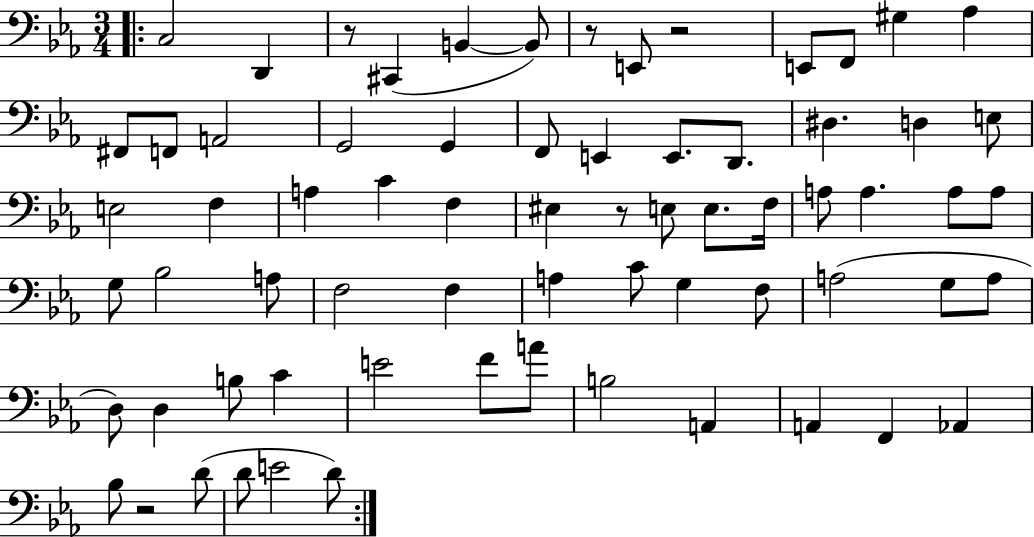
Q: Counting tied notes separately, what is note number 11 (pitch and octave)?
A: F#2